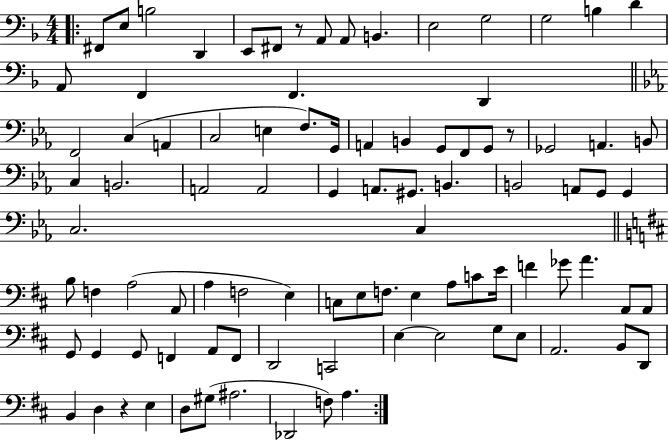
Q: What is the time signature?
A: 4/4